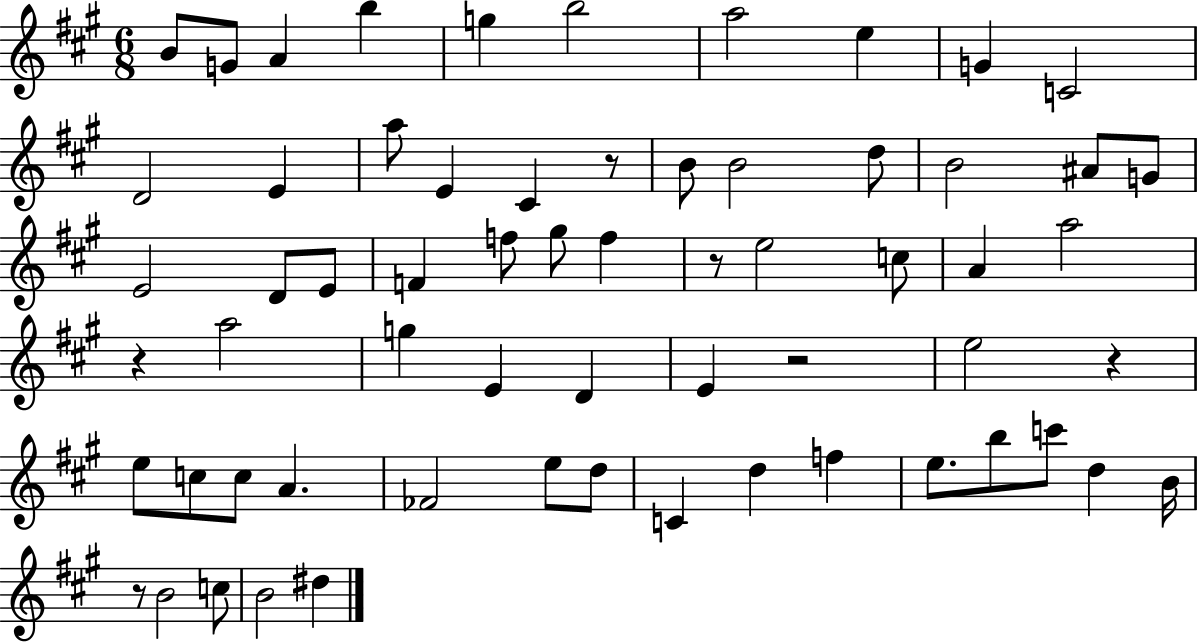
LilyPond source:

{
  \clef treble
  \numericTimeSignature
  \time 6/8
  \key a \major
  b'8 g'8 a'4 b''4 | g''4 b''2 | a''2 e''4 | g'4 c'2 | \break d'2 e'4 | a''8 e'4 cis'4 r8 | b'8 b'2 d''8 | b'2 ais'8 g'8 | \break e'2 d'8 e'8 | f'4 f''8 gis''8 f''4 | r8 e''2 c''8 | a'4 a''2 | \break r4 a''2 | g''4 e'4 d'4 | e'4 r2 | e''2 r4 | \break e''8 c''8 c''8 a'4. | fes'2 e''8 d''8 | c'4 d''4 f''4 | e''8. b''8 c'''8 d''4 b'16 | \break r8 b'2 c''8 | b'2 dis''4 | \bar "|."
}